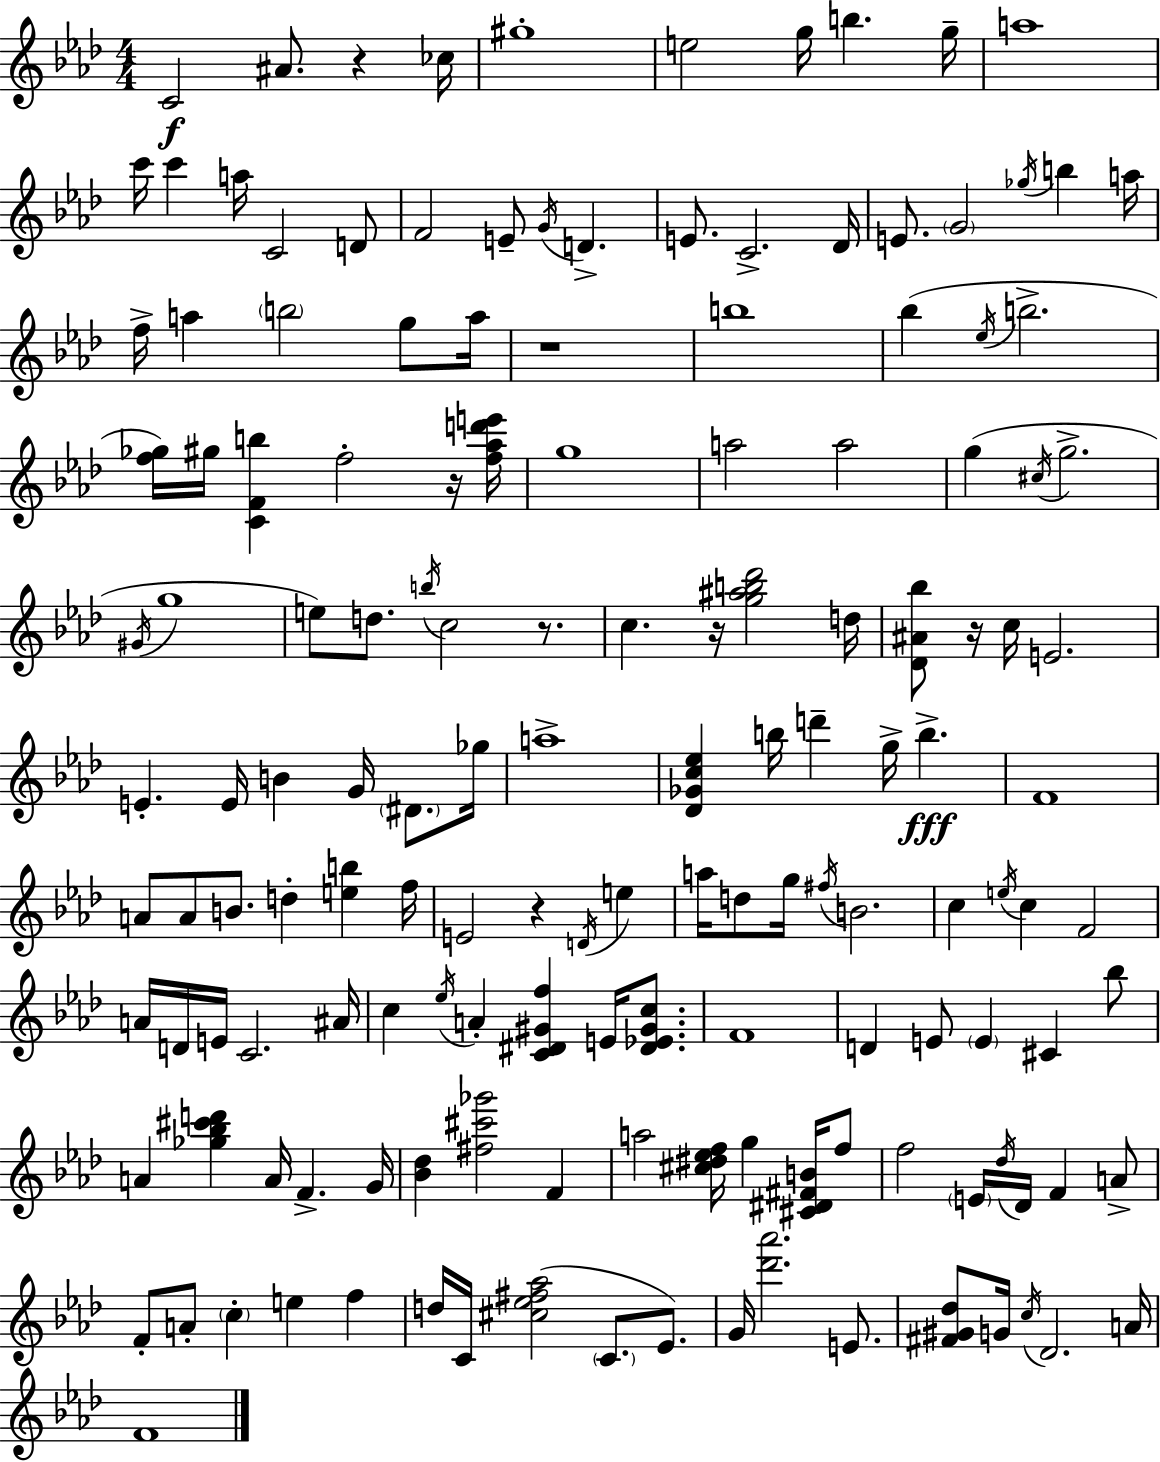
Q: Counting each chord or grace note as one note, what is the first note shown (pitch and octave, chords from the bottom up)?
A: C4